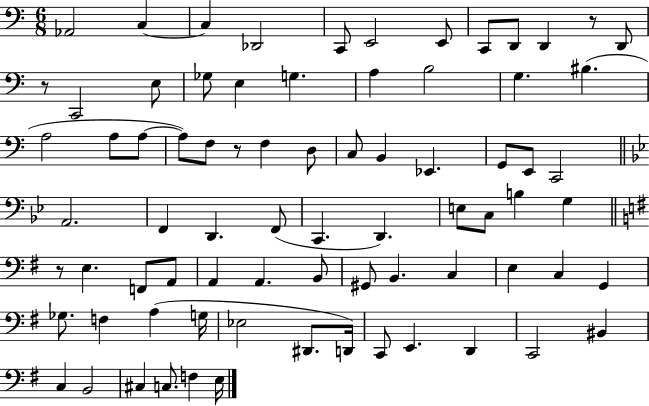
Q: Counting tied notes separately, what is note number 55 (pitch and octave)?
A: G2